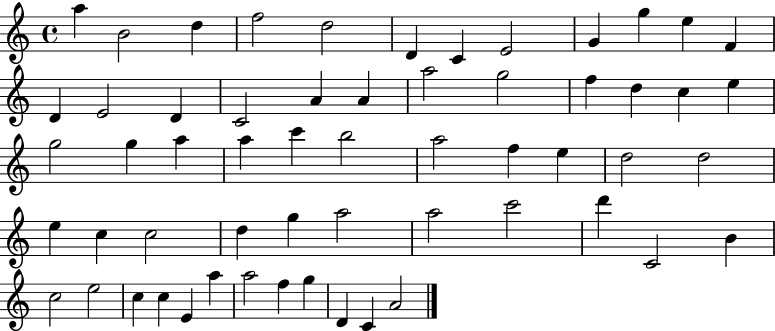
A5/q B4/h D5/q F5/h D5/h D4/q C4/q E4/h G4/q G5/q E5/q F4/q D4/q E4/h D4/q C4/h A4/q A4/q A5/h G5/h F5/q D5/q C5/q E5/q G5/h G5/q A5/q A5/q C6/q B5/h A5/h F5/q E5/q D5/h D5/h E5/q C5/q C5/h D5/q G5/q A5/h A5/h C6/h D6/q C4/h B4/q C5/h E5/h C5/q C5/q E4/q A5/q A5/h F5/q G5/q D4/q C4/q A4/h